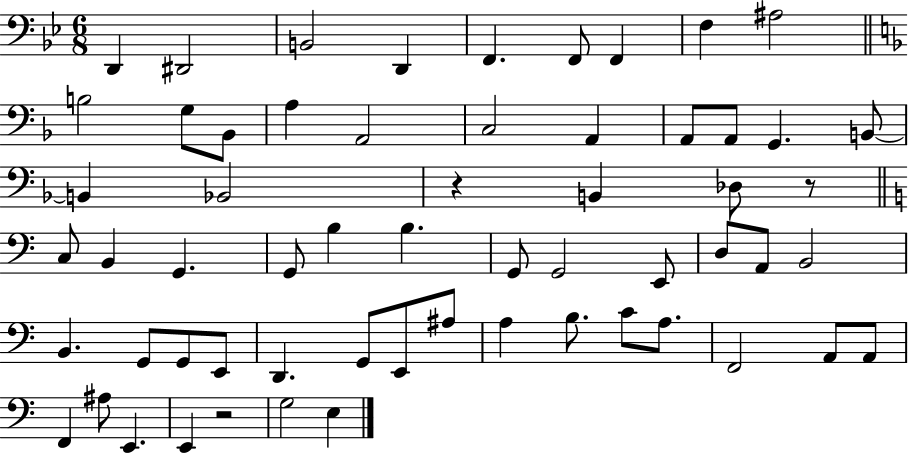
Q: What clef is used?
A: bass